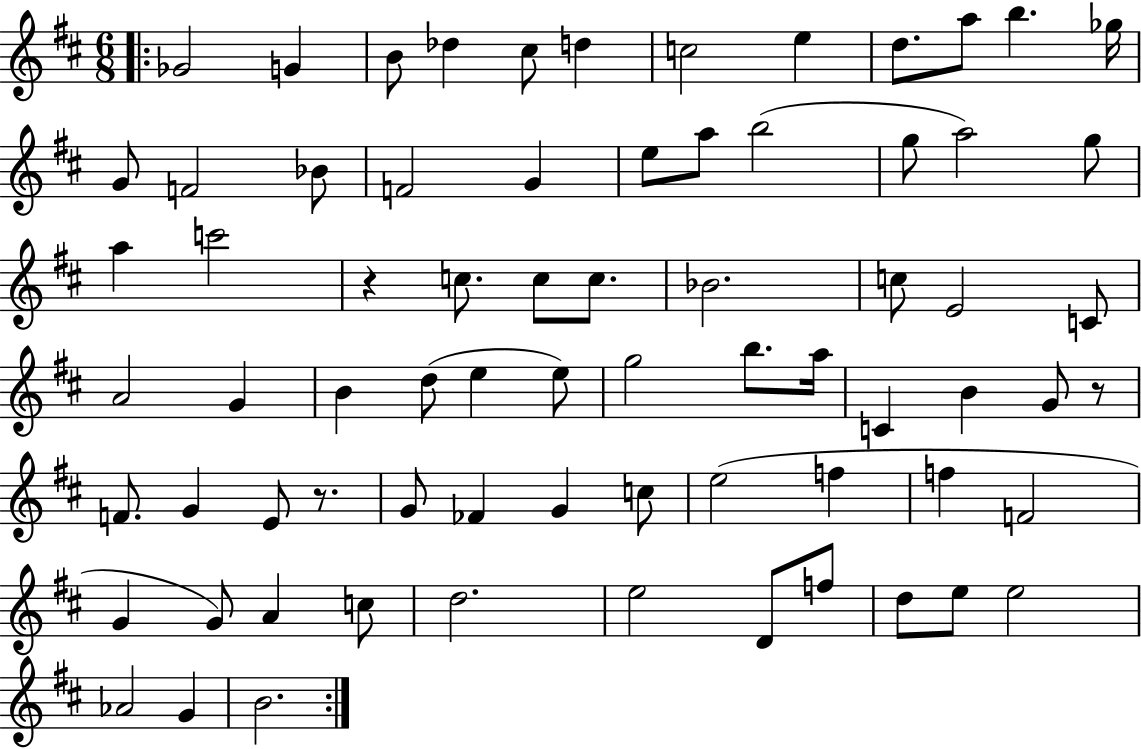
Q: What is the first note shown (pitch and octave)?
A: Gb4